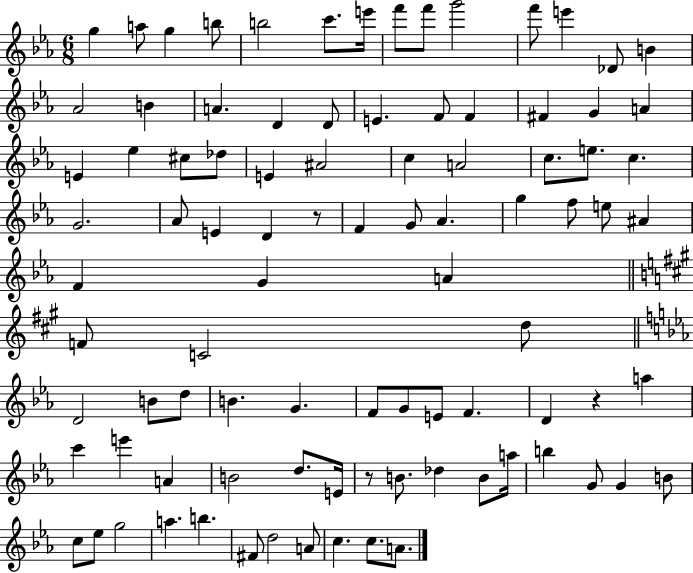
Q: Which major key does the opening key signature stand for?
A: Eb major